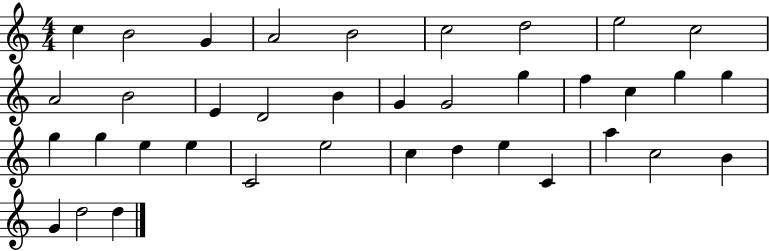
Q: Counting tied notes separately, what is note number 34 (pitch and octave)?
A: B4